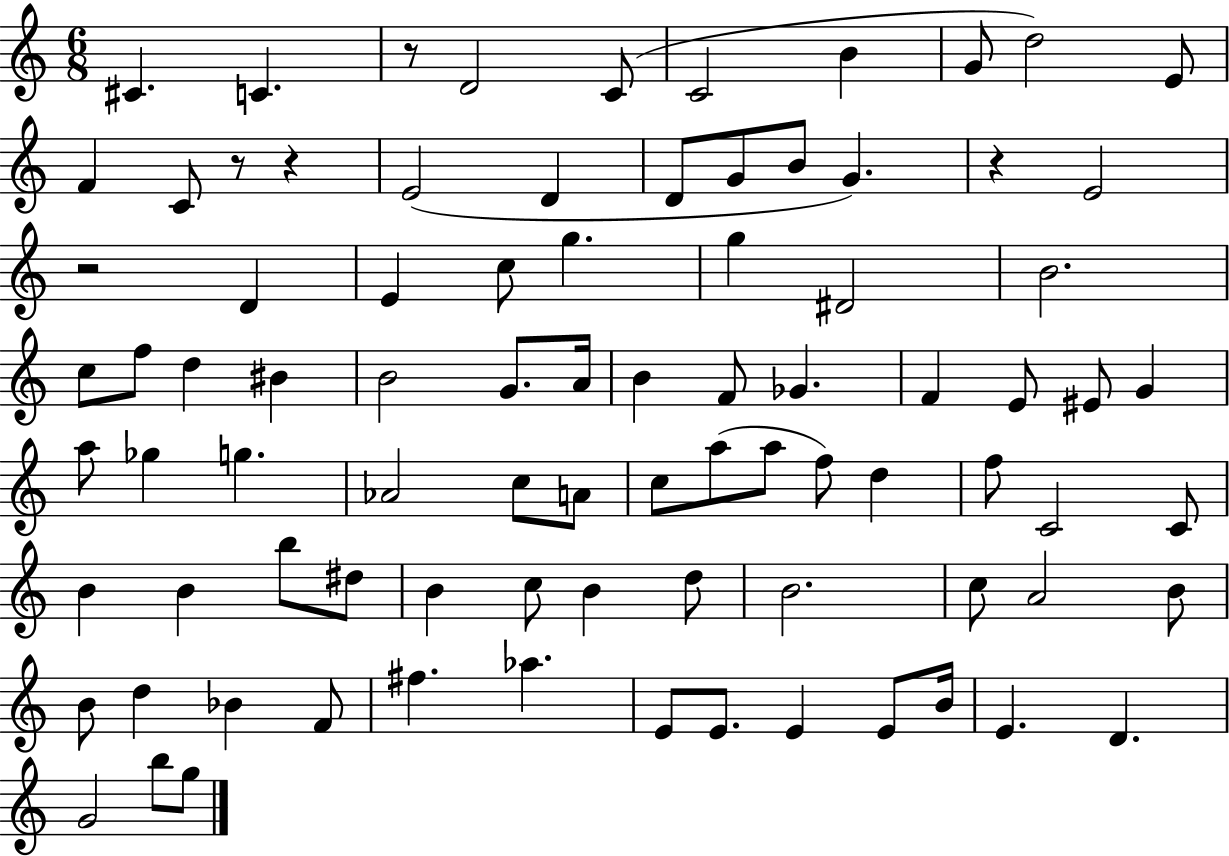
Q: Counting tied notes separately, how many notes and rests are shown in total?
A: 86